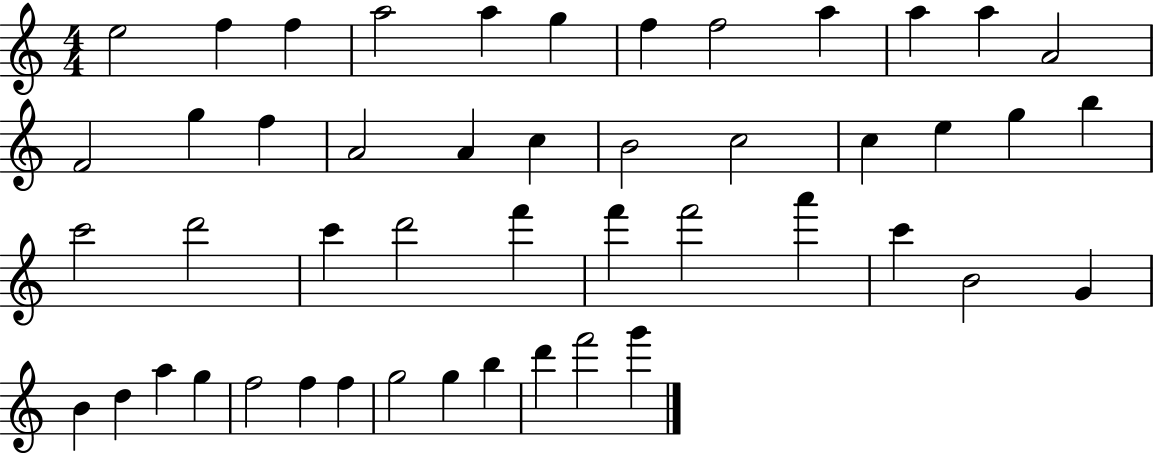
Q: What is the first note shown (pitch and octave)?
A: E5